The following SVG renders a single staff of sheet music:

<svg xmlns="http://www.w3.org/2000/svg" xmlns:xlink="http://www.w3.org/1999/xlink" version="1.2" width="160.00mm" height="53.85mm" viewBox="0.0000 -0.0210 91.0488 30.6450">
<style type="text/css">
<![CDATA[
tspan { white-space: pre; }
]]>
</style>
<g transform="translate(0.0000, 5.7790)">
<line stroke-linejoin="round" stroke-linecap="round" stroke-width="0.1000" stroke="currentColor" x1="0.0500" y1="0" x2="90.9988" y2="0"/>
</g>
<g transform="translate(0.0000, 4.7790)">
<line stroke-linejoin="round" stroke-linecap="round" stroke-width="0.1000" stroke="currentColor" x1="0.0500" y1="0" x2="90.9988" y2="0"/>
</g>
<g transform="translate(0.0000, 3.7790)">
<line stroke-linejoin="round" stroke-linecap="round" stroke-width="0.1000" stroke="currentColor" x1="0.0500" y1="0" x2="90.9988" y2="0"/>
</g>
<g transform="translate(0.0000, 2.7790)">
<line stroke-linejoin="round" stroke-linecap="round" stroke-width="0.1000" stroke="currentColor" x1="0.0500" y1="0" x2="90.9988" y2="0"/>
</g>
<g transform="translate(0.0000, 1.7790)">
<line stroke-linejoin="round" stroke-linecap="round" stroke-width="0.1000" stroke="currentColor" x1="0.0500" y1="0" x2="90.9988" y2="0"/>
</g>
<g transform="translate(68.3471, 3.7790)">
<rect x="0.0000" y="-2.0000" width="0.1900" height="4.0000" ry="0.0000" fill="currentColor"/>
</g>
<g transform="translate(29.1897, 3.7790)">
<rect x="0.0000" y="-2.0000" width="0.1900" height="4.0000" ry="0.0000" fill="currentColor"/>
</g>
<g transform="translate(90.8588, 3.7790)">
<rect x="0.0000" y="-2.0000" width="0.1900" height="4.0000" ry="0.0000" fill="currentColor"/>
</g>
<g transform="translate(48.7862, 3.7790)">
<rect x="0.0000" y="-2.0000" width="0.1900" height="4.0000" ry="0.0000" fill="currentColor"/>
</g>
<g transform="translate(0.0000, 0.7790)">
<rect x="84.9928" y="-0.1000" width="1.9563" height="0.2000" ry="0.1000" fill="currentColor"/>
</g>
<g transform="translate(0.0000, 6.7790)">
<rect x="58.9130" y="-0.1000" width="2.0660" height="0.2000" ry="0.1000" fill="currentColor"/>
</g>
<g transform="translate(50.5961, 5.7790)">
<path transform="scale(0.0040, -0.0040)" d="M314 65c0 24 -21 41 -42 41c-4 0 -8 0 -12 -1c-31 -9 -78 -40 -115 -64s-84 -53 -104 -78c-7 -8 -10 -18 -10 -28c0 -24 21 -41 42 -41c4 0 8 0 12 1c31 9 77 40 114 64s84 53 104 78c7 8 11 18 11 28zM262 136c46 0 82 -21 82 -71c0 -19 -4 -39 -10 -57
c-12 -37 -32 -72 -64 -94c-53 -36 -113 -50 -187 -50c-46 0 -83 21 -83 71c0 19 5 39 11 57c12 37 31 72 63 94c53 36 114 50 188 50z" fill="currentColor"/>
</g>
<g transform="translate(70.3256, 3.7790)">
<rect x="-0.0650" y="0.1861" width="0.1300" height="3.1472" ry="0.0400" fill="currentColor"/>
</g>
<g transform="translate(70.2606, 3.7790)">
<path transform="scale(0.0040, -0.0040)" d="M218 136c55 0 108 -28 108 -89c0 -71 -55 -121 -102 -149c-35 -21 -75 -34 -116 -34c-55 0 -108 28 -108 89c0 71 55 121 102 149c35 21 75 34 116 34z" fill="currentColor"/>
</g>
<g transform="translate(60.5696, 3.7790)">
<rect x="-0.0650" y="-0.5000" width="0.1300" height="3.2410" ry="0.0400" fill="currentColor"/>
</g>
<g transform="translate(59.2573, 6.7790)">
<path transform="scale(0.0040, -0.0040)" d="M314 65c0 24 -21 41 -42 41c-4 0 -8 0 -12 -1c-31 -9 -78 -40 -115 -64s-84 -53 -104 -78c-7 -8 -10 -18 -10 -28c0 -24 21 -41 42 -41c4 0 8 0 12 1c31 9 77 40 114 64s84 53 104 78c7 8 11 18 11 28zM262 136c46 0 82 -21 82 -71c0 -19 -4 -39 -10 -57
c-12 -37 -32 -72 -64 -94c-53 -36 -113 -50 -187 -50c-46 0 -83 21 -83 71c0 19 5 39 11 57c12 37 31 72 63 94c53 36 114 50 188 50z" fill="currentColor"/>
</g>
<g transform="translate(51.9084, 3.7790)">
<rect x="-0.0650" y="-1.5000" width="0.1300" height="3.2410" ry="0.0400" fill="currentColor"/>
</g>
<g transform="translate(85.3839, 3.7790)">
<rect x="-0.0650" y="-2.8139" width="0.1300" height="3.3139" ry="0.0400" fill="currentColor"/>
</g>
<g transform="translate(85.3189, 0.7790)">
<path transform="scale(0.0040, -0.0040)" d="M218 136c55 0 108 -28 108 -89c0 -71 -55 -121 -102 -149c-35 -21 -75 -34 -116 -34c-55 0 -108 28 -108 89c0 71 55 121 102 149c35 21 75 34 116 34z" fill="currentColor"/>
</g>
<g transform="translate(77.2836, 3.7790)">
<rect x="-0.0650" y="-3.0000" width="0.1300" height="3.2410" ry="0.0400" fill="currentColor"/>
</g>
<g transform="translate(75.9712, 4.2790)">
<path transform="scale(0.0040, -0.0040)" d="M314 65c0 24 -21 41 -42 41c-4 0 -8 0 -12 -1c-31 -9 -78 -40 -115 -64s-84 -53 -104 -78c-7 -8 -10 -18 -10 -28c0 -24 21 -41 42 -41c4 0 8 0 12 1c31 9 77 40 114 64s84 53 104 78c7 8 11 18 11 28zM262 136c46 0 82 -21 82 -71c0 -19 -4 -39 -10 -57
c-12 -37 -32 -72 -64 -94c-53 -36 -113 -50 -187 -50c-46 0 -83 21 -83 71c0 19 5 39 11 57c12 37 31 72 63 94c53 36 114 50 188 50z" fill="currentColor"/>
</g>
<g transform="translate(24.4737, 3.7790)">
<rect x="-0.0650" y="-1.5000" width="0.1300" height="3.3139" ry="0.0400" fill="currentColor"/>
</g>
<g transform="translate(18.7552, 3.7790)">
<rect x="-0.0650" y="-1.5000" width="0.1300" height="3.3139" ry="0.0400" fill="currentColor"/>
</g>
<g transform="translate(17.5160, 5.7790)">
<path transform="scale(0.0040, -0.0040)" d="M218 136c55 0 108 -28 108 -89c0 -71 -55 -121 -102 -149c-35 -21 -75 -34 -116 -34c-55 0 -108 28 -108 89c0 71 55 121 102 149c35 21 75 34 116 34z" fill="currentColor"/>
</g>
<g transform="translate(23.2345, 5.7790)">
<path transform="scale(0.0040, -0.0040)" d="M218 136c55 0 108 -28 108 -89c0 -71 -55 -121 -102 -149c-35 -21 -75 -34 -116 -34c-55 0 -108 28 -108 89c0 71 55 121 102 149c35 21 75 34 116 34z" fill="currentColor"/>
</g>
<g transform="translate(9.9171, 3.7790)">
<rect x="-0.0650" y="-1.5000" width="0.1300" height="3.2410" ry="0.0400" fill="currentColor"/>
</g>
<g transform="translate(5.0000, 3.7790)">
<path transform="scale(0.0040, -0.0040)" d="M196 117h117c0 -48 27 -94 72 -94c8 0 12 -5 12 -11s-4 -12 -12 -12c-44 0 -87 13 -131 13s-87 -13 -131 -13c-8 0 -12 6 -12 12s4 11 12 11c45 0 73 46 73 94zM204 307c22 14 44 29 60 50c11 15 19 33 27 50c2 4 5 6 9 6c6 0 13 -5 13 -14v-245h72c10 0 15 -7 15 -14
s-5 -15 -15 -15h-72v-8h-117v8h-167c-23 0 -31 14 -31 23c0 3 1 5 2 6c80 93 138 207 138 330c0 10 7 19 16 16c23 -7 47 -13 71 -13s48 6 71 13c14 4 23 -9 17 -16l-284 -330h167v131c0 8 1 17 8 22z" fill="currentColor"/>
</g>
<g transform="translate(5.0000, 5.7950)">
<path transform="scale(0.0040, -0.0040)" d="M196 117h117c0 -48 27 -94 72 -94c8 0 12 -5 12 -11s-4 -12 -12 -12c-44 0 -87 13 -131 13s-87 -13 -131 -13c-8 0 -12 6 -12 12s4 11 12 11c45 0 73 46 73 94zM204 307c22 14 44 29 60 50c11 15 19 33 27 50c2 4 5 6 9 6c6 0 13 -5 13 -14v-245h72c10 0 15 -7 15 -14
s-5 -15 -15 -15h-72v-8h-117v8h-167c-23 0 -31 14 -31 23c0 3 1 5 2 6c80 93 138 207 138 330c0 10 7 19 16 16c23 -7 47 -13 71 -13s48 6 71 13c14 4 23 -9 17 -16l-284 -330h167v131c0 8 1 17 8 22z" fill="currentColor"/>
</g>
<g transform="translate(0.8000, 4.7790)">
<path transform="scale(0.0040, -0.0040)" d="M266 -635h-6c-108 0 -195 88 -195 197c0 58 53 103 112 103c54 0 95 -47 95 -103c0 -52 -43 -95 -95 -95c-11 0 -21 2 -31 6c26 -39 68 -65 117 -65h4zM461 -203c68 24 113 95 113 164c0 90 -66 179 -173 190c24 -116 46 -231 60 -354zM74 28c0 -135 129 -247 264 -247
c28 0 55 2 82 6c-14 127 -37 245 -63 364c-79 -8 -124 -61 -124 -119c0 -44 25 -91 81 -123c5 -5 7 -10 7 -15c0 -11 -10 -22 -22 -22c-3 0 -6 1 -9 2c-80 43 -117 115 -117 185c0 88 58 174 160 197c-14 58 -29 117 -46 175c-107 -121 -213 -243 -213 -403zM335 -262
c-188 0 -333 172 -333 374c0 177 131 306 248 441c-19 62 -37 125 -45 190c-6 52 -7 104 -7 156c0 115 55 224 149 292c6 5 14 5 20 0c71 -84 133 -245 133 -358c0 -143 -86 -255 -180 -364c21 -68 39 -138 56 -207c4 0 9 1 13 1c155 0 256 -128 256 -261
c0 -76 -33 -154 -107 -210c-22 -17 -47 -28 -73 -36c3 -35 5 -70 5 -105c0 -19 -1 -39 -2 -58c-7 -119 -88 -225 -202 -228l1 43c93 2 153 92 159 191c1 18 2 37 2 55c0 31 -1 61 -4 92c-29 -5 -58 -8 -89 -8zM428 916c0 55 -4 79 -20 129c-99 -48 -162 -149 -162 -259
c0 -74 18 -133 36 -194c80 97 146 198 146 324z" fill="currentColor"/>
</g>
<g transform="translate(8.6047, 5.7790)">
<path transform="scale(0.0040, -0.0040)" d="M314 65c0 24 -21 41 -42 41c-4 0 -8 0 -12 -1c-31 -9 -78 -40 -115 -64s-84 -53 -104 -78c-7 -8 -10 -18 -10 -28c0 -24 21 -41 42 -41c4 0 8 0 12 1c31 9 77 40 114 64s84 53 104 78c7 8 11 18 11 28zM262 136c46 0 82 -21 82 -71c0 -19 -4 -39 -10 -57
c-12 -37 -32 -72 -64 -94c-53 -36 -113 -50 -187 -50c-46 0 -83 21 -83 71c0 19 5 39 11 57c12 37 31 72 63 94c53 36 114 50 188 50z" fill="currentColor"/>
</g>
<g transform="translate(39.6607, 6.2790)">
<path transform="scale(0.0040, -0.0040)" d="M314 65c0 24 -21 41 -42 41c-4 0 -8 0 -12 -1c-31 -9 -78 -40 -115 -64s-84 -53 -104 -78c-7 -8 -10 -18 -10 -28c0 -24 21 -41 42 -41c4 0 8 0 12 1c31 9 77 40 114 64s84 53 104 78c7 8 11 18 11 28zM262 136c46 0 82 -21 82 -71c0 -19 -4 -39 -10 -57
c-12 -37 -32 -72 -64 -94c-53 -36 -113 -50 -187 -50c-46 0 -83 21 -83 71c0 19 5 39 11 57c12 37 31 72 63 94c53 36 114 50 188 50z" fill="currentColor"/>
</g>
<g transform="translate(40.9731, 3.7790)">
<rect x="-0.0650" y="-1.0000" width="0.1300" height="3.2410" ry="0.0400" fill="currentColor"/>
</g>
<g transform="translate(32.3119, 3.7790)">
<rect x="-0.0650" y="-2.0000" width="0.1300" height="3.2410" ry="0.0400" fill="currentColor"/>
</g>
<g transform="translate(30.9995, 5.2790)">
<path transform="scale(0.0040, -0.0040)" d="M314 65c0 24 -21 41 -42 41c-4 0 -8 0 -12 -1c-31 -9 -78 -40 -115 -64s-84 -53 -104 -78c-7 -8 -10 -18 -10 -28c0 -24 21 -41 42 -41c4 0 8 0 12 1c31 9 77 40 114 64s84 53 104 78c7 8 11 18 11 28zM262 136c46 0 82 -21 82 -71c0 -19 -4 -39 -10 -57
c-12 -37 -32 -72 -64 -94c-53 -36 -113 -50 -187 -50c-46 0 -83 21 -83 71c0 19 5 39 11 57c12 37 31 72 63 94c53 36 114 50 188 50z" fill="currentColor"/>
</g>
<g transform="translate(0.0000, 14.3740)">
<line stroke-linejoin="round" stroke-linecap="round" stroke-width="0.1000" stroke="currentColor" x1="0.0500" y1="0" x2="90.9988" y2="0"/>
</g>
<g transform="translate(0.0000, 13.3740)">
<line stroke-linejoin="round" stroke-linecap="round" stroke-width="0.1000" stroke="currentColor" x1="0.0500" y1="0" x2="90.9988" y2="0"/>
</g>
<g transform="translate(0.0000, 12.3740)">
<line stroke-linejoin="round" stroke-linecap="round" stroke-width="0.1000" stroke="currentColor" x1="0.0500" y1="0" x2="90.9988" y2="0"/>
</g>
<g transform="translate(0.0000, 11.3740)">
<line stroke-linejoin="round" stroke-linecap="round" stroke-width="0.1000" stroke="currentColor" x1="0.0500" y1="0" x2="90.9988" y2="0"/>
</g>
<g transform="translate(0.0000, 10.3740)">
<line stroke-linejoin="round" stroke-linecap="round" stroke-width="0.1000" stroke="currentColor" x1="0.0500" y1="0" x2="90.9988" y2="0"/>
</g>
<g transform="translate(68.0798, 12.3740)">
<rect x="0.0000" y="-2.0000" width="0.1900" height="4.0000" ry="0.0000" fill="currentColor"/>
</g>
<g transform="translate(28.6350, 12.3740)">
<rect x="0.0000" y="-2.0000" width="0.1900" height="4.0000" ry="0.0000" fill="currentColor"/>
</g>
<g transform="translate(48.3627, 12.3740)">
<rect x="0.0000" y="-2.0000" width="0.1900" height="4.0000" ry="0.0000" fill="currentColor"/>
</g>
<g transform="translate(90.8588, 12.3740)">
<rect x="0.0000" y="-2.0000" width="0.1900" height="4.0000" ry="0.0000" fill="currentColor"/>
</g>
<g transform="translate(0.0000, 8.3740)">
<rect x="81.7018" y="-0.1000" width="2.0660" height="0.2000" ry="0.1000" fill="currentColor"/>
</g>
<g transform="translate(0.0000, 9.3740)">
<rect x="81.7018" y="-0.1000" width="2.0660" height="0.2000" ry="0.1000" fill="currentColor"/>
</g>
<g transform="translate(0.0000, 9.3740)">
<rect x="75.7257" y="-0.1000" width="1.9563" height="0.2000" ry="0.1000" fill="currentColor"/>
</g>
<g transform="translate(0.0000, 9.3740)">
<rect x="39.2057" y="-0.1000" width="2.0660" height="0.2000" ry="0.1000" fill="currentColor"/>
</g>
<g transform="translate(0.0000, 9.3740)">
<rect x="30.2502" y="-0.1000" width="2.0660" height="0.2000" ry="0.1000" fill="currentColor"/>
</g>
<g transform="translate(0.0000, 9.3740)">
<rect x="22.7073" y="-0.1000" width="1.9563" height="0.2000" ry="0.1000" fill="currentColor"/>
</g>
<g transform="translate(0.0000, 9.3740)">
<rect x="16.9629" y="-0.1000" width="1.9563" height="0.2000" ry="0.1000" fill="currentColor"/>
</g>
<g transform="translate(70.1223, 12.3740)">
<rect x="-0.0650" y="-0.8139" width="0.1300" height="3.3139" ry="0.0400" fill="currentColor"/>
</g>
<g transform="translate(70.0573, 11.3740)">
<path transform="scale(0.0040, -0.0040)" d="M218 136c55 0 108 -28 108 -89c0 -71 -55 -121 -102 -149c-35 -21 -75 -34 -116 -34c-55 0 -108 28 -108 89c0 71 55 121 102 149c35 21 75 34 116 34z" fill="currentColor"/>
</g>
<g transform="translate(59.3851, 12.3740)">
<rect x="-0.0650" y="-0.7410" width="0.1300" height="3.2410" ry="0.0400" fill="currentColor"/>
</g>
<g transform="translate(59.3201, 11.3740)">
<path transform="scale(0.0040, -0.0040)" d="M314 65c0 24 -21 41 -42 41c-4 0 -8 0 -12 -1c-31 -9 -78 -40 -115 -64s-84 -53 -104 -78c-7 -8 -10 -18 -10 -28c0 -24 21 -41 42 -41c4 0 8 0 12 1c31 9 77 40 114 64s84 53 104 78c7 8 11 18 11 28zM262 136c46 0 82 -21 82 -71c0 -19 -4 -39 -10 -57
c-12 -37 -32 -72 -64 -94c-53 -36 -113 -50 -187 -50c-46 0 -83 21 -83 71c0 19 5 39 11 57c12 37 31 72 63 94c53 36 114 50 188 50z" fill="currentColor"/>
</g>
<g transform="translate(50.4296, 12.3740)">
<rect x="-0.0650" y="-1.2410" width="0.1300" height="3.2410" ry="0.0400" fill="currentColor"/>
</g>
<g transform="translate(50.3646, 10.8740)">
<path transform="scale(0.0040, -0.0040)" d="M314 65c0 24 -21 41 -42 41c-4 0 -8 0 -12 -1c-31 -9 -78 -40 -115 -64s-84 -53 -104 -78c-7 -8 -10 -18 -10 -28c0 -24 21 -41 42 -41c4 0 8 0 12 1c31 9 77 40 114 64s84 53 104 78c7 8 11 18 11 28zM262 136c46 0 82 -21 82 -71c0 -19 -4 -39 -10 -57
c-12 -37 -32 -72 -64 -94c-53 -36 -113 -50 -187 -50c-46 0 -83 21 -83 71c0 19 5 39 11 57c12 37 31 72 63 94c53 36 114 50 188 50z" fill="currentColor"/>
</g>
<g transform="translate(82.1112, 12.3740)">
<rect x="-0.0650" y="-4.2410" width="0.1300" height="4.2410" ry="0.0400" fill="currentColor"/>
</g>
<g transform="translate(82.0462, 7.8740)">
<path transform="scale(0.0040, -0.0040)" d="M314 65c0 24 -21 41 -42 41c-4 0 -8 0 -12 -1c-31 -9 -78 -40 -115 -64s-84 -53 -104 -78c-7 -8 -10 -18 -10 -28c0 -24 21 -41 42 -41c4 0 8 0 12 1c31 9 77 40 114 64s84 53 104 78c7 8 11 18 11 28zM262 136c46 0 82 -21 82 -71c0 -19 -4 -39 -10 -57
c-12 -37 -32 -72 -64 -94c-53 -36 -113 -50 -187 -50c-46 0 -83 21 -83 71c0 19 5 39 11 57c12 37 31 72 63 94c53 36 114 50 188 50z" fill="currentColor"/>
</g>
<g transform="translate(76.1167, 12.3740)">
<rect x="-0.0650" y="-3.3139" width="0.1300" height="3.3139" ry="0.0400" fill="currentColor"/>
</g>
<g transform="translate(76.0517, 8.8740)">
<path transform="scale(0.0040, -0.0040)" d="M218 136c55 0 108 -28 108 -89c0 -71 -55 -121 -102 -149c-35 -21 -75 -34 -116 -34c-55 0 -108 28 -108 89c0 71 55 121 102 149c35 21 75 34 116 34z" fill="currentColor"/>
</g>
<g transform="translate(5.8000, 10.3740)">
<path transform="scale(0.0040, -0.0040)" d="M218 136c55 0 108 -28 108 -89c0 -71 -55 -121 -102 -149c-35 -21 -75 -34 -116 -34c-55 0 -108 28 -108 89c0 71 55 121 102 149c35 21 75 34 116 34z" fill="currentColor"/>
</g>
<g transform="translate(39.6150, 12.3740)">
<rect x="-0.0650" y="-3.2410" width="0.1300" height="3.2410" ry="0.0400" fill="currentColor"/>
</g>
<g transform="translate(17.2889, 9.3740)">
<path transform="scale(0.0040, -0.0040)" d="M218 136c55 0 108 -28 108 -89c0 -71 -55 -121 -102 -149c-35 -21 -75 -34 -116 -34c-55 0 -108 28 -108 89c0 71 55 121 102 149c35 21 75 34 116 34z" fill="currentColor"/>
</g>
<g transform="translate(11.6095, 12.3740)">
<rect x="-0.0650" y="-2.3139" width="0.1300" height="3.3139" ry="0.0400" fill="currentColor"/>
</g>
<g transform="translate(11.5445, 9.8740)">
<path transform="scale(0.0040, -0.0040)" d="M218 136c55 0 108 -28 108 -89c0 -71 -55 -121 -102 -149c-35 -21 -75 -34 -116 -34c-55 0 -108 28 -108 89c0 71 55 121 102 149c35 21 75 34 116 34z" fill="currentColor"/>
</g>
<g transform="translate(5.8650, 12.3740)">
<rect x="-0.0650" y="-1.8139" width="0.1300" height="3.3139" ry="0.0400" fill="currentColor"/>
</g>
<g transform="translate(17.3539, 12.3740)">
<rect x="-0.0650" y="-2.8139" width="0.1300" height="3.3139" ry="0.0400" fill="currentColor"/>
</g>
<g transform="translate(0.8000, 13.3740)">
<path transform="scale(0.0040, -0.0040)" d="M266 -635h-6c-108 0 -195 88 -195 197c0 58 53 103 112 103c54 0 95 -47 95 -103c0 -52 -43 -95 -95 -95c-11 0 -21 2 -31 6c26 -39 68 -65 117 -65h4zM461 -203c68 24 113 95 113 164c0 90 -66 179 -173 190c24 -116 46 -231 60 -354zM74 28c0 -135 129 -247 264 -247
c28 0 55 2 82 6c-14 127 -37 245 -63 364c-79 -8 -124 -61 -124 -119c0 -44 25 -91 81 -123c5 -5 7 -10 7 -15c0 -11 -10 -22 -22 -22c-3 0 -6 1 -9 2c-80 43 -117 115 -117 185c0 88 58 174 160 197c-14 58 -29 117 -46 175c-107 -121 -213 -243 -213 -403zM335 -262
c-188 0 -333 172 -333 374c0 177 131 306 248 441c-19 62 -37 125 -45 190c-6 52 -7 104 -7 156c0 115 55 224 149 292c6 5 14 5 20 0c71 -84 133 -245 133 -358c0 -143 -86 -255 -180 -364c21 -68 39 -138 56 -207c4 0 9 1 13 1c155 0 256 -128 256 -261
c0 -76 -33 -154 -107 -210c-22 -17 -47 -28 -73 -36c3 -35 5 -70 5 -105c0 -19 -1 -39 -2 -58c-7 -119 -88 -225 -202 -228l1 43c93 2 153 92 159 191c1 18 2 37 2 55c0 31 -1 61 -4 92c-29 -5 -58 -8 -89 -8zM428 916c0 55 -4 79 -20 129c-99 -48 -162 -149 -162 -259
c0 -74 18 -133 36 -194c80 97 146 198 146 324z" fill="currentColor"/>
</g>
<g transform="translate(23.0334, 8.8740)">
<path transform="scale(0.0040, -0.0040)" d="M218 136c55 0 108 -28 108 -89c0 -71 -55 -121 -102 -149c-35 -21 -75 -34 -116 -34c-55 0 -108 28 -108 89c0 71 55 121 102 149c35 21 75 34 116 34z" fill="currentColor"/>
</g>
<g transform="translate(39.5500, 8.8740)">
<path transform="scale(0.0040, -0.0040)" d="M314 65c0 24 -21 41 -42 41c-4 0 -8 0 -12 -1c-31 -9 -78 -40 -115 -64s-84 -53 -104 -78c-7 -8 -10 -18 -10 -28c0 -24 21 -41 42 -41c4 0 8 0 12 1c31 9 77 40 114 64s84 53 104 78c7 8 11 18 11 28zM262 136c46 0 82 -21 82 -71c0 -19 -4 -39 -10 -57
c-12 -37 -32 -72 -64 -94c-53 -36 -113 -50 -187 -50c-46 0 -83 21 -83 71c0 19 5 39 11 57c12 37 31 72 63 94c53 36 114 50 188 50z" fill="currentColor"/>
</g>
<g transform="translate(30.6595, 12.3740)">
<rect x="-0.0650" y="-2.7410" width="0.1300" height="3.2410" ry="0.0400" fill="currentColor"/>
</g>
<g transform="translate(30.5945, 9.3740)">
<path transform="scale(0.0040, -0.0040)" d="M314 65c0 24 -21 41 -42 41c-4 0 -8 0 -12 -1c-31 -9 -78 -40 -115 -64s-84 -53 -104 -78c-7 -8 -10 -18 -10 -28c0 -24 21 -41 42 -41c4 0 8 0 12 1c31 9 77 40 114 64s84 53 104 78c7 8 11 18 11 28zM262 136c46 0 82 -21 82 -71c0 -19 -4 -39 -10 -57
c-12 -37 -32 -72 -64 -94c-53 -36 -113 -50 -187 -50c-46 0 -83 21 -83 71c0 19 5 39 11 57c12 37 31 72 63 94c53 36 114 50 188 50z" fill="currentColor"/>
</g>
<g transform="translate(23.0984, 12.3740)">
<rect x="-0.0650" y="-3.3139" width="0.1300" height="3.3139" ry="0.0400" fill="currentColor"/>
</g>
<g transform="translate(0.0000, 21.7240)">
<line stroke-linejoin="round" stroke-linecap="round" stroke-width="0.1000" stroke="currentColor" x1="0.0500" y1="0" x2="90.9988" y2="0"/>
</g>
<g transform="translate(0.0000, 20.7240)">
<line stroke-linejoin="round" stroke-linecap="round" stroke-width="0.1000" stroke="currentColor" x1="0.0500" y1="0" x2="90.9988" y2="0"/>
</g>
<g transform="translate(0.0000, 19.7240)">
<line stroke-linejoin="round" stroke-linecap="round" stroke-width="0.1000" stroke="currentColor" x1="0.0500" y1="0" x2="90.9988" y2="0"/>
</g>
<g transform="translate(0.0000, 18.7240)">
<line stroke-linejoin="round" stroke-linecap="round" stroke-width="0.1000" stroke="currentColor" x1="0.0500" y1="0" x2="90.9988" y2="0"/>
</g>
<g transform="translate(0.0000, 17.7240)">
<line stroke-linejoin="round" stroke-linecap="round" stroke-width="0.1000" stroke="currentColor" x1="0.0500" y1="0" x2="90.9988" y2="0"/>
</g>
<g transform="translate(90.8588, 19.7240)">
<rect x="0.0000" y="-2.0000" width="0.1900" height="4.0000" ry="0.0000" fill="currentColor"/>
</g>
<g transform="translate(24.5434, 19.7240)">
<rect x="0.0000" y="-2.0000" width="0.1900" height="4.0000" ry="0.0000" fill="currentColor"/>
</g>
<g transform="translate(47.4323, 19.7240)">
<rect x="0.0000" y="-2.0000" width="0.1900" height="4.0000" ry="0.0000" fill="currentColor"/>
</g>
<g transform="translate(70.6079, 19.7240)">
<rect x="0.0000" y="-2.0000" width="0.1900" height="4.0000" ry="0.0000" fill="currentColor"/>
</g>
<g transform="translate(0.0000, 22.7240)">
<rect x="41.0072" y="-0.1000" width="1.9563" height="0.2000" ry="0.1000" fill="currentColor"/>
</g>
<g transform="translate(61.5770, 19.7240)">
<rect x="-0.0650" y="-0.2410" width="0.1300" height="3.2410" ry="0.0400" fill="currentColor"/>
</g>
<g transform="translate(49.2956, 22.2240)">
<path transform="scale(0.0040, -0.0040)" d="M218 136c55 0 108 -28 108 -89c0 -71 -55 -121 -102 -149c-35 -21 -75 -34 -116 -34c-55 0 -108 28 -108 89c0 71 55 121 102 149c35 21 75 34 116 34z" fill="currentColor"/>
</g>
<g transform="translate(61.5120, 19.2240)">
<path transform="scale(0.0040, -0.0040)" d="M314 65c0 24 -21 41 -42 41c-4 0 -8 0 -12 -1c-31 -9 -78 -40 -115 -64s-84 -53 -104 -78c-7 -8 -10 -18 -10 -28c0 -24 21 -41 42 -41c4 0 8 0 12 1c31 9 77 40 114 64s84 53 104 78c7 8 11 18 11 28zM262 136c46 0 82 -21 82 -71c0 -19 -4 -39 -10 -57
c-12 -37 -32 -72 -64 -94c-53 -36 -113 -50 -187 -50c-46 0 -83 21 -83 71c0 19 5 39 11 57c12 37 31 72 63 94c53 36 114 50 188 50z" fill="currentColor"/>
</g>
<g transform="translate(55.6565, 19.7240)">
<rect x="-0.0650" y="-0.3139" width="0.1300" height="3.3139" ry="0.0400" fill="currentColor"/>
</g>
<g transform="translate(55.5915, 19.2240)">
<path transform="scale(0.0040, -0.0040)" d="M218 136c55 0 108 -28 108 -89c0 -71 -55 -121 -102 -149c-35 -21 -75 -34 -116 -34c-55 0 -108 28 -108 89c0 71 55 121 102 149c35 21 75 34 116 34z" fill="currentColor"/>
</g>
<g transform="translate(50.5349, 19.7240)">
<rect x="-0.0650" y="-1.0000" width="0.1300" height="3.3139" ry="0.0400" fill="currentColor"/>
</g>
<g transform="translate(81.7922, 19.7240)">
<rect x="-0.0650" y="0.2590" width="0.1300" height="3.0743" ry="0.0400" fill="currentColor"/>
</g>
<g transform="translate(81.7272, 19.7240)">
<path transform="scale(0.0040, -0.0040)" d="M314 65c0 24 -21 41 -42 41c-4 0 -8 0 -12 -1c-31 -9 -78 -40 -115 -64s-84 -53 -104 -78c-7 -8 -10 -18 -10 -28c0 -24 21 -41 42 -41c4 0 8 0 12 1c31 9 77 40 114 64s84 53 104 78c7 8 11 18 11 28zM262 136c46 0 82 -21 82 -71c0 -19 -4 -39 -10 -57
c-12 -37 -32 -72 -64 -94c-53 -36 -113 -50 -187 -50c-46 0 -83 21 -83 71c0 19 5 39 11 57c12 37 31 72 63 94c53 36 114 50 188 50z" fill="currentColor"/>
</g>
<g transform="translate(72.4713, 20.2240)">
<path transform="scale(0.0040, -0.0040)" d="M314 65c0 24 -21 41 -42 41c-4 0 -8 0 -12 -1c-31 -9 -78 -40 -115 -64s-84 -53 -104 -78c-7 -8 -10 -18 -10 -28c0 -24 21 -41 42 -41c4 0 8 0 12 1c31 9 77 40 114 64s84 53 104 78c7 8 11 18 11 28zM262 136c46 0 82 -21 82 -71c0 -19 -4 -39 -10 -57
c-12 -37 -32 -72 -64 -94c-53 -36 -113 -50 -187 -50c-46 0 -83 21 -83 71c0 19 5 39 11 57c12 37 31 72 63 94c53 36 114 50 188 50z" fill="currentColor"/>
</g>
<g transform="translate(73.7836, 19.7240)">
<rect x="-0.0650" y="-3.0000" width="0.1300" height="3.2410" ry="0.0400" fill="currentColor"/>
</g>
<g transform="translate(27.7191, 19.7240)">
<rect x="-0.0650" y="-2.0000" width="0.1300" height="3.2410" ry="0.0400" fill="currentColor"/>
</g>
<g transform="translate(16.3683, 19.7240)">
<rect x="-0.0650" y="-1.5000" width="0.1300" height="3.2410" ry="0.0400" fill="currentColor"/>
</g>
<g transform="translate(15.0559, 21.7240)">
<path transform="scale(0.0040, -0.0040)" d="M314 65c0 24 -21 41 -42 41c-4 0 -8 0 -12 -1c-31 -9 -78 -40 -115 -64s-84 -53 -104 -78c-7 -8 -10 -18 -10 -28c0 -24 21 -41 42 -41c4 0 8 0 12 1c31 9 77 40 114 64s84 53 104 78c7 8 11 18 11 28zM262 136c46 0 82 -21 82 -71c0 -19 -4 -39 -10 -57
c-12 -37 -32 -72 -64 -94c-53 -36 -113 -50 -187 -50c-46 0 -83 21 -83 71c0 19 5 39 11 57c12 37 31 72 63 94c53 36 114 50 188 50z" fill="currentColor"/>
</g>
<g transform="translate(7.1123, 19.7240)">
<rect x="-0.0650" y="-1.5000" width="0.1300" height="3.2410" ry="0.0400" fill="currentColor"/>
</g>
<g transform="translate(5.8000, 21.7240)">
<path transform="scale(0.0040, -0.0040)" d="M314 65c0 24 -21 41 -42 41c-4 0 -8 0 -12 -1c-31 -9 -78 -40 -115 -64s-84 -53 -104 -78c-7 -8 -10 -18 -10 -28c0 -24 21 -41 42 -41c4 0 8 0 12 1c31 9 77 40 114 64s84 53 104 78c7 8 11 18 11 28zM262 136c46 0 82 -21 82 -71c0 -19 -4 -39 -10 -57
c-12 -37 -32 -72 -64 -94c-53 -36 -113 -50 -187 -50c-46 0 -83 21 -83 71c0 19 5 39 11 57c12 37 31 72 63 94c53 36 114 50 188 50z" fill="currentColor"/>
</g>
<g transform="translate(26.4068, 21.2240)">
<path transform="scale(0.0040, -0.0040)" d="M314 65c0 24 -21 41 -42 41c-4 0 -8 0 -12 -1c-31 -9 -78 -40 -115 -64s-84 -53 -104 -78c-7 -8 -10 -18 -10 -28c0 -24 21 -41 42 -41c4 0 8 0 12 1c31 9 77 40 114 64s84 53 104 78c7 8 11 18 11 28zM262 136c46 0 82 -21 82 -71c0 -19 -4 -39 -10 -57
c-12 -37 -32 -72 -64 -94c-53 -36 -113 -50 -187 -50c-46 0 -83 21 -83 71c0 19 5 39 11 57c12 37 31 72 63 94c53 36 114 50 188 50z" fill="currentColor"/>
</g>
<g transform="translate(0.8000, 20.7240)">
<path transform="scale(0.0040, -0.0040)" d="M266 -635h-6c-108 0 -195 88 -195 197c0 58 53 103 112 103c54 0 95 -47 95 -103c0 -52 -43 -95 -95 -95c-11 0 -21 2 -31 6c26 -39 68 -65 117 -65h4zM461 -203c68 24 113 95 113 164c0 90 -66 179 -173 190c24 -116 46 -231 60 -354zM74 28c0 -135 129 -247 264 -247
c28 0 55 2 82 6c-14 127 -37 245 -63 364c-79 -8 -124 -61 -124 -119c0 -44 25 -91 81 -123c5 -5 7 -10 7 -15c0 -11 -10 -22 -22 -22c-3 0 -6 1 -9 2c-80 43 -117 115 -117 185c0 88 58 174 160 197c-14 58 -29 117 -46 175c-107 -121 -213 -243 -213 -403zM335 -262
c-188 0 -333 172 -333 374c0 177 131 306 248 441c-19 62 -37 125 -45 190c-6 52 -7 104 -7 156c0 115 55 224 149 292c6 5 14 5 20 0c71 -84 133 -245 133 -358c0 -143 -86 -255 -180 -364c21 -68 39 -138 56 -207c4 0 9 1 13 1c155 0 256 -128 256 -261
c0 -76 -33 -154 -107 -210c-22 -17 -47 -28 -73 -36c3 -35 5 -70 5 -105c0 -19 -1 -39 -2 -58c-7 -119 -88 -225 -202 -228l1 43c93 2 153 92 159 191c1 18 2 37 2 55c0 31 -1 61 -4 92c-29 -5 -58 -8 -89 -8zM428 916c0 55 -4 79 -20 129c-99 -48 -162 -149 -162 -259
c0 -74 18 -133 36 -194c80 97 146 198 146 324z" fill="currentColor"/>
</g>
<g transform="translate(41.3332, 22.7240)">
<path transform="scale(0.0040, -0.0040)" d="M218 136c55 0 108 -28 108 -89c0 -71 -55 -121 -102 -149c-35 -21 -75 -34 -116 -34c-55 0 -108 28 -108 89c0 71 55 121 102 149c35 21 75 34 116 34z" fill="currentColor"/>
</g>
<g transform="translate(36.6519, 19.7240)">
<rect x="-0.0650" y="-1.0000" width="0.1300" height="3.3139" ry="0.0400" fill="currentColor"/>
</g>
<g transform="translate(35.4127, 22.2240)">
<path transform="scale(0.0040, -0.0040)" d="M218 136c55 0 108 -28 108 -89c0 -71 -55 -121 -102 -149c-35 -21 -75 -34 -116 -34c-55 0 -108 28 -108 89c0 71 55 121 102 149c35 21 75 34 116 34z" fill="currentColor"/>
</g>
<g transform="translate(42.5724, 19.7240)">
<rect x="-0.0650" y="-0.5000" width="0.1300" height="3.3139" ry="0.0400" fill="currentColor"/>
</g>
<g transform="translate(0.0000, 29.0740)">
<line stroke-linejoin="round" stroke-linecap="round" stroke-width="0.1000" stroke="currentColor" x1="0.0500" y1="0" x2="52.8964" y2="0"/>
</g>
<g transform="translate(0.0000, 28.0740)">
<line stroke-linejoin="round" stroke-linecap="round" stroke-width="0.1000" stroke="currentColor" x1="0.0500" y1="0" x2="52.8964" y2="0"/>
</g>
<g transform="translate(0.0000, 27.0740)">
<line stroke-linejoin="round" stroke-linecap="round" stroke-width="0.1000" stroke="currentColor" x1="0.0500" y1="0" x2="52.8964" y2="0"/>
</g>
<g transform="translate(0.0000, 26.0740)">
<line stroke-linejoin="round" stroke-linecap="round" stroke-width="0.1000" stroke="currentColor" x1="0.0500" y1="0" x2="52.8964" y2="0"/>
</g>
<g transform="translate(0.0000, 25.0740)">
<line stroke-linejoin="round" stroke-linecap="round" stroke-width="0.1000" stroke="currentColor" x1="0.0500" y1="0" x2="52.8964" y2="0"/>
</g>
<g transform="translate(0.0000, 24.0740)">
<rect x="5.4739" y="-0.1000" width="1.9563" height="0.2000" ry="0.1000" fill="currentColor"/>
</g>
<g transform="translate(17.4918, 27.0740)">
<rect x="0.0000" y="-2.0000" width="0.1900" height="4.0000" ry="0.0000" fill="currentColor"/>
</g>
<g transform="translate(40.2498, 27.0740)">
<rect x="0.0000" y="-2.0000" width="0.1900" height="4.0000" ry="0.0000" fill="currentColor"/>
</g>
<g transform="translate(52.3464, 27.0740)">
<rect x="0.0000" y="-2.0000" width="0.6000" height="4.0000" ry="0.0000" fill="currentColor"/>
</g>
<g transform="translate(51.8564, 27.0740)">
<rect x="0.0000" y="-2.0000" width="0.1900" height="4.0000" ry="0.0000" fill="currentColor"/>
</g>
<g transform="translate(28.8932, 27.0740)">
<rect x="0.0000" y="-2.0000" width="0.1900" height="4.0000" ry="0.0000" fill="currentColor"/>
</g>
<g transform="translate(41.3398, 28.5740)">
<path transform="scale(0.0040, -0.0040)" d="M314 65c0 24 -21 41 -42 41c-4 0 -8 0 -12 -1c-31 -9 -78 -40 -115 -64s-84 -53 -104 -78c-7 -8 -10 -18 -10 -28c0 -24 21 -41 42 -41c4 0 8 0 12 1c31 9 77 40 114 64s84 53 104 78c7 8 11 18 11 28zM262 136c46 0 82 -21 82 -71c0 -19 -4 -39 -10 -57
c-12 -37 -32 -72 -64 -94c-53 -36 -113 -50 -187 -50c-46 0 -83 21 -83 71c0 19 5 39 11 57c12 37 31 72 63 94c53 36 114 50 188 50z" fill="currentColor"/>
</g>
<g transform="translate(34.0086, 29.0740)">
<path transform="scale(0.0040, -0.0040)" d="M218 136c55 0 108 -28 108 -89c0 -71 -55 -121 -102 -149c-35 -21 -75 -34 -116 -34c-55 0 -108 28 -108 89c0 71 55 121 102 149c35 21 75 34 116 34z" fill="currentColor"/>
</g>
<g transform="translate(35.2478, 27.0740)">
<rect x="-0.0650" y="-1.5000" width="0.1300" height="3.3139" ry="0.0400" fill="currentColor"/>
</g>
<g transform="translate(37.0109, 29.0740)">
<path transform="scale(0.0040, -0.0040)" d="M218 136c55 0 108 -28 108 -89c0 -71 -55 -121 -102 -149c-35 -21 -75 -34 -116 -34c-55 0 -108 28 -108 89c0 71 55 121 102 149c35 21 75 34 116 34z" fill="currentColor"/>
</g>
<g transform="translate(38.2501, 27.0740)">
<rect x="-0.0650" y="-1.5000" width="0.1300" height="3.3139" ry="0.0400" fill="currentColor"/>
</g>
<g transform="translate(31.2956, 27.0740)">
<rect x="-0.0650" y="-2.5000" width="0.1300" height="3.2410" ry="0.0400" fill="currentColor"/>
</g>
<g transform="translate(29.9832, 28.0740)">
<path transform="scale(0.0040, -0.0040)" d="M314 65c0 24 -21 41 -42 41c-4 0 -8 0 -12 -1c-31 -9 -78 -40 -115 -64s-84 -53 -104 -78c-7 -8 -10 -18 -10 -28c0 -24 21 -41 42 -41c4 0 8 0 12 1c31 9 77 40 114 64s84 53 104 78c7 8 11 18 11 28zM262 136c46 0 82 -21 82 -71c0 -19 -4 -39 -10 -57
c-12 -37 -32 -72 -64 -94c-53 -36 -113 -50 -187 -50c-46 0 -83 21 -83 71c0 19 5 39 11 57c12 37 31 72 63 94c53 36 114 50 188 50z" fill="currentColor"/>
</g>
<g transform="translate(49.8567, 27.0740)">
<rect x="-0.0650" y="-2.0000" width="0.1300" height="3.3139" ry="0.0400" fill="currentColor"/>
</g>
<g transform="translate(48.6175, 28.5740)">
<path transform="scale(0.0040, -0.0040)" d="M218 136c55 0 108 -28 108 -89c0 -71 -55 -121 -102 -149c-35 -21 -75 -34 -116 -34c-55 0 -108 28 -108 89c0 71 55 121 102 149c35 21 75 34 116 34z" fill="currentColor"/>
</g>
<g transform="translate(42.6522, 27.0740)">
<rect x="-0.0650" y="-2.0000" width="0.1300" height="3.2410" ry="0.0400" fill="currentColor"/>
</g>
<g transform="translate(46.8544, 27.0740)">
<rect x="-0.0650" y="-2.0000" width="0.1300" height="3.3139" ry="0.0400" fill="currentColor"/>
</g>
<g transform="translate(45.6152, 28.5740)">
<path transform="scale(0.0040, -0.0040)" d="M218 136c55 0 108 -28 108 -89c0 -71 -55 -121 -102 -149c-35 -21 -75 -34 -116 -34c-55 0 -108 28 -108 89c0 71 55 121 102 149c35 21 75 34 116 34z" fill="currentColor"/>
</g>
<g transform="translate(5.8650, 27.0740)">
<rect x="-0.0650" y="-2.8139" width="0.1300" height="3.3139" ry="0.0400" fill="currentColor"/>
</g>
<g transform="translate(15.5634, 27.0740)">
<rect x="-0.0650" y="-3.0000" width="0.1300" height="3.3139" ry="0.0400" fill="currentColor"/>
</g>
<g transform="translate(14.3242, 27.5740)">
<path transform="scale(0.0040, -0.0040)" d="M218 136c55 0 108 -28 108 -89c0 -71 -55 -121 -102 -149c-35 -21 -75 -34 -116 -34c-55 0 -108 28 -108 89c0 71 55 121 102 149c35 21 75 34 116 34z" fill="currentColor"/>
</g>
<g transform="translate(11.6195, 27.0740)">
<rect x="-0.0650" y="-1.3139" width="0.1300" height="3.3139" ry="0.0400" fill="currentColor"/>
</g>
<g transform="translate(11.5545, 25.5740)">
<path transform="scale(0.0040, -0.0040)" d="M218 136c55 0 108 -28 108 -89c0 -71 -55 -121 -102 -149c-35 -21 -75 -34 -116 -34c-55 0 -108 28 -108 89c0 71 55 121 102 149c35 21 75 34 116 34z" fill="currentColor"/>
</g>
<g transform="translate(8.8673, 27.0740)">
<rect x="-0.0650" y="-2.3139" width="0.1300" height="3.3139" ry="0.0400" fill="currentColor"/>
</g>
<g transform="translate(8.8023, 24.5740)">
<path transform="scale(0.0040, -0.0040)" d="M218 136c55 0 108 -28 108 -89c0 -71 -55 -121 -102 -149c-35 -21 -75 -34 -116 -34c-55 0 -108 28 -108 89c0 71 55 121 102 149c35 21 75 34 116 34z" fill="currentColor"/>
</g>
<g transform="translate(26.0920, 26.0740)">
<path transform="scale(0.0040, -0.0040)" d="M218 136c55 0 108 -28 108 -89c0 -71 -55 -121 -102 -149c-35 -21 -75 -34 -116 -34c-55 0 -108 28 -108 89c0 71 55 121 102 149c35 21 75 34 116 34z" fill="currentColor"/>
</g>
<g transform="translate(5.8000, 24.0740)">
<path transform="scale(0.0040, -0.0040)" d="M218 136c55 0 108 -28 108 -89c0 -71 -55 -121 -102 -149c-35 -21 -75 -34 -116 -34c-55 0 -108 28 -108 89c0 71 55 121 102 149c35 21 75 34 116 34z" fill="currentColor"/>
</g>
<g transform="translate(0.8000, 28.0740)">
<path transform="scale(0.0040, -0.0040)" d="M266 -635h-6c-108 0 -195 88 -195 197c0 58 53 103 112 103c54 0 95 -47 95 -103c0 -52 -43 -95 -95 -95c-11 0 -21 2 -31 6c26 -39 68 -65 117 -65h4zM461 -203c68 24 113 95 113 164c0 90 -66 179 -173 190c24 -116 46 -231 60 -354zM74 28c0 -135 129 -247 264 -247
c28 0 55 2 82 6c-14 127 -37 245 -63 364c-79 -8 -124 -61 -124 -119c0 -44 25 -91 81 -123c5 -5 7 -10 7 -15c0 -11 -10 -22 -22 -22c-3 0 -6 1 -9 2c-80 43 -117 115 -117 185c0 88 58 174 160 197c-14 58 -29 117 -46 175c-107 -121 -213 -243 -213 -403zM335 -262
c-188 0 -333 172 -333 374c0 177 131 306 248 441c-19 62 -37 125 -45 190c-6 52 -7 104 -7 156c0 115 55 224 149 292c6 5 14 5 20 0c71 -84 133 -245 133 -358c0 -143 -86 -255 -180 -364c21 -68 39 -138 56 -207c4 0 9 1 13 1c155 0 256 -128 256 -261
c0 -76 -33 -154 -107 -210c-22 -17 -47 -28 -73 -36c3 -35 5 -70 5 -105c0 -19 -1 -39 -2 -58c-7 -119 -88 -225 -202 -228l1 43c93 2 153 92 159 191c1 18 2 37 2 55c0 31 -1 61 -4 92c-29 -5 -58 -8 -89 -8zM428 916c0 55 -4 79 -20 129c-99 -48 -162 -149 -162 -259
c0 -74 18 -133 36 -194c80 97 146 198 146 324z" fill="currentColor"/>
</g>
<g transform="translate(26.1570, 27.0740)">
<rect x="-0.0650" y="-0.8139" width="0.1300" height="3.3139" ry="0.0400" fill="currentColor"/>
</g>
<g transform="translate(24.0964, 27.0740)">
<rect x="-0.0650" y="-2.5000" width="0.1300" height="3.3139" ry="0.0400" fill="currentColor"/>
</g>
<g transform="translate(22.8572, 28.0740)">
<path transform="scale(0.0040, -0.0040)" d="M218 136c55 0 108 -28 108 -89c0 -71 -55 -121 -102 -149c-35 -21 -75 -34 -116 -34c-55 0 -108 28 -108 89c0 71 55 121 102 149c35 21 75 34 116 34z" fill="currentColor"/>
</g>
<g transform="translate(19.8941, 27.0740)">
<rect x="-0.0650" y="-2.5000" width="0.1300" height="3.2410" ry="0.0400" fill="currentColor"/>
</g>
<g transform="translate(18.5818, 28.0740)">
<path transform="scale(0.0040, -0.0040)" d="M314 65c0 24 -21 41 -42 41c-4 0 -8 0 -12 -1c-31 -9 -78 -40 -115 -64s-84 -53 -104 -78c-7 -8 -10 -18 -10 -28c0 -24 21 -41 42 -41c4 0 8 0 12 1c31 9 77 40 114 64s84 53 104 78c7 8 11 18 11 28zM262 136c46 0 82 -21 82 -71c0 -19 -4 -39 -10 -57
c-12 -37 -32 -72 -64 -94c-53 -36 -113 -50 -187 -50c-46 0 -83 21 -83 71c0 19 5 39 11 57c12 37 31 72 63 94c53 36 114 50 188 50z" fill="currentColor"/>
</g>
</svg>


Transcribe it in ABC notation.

X:1
T:
M:4/4
L:1/8
K:C
E4 E2 E2 | F4 D4 | E4 C4 | B2 A4 a2 |
f2 g2 a2 b2 | a4 b4 | e4 d4 | d2 b2 d'4 |
E4 E4 | F4 D2 C2 | D2 c2 c4 | A4 B4 |
a2 g2 e2 A2 | G4 G2 d2 | G4 E2 E2 | F4 F2 F2 |]